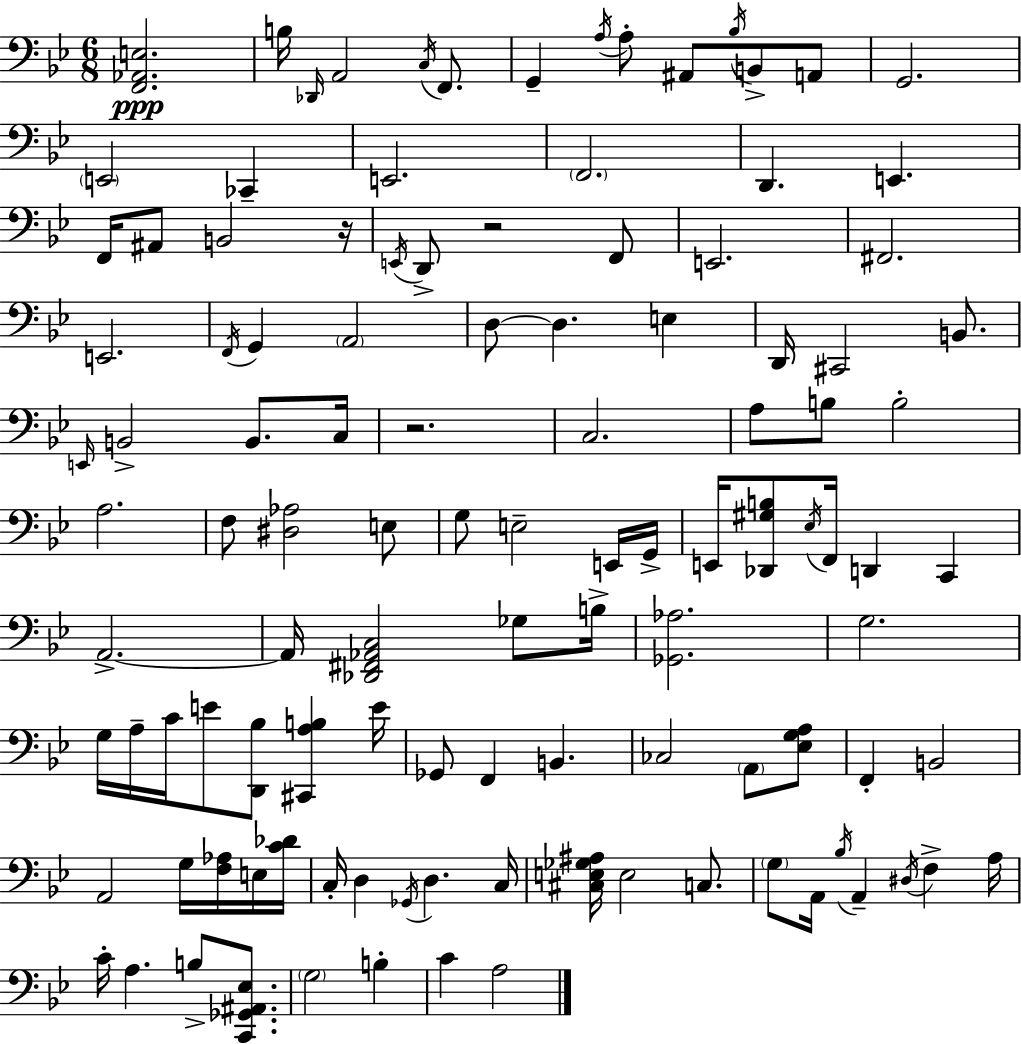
{
  \clef bass
  \numericTimeSignature
  \time 6/8
  \key bes \major
  <f, aes, e>2.\ppp | b16 \grace { des,16 } a,2 \acciaccatura { c16 } f,8. | g,4-- \acciaccatura { a16 } a8-. ais,8 \acciaccatura { bes16 } b,8-> a,8 | g,2. | \break \parenthesize e,2 ces,4-- | e,2. | \parenthesize f,2. | d,4. e,4. | \break f,16 ais,8 b,2 r16 | \acciaccatura { e,16 } d,8-> r2 f,8 | e,2. | fis,2. | \break e,2. | \acciaccatura { f,16 } g,4 \parenthesize a,2 | d8~ d4. e4 | d,16 cis,2 b,8. | \break \grace { e,16 } b,2-> b,8. c16 | r2. | c2. | a8 b8 b2-. | \break a2. | f8 <dis aes>2 e8 | g8 e2-- e,16 g,16-> | e,16 <des, gis b>8 \acciaccatura { ees16 } f,16 d,4 c,4 | \break a,2.->~ | a,16 <des, fis, aes, c>2 ges8 b16-> | <ges, aes>2. | g2. | \break g16 a16-- c'16 e'8 <d, bes>8 <cis, a b>4 e'16 | ges,8 f,4 b,4. | ces2 \parenthesize a,8 <ees g a>8 | f,4-. b,2 | \break a,2 g16 <f aes>16 e16 <c' des'>16 | c16-. d4 \acciaccatura { ges,16 } d4. c16 | <cis e ges ais>16 e2 c8. | \parenthesize g8 a,16 \acciaccatura { bes16 } a,4-- \acciaccatura { dis16 } f4-> a16 | \break c'16-. a4. b8-> <c, ges, ais, ees>8. | \parenthesize g2 b4-. | c'4 a2 | \bar "|."
}